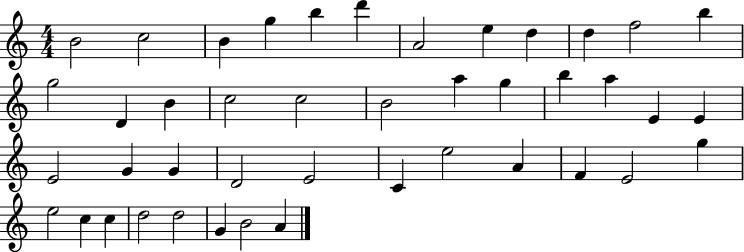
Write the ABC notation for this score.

X:1
T:
M:4/4
L:1/8
K:C
B4 c4 | B2 g2 b2 d'2 | A4 e2 d2 | d2 f4 b2 |
g4 D2 B2 | c4 c4 | B4 a2 g2 | b2 a2 E2 E2 |
E4 G2 G2 | D4 E4 | C2 e4 A2 | F2 E4 g2 |
e4 c2 c2 | d4 d4 | G2 B4 A2 |]